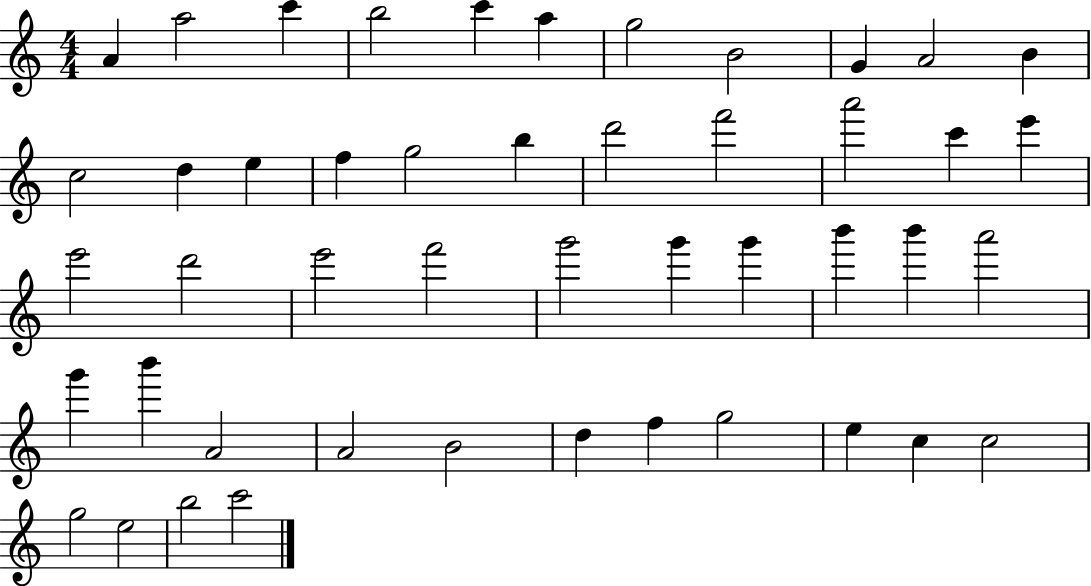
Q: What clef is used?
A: treble